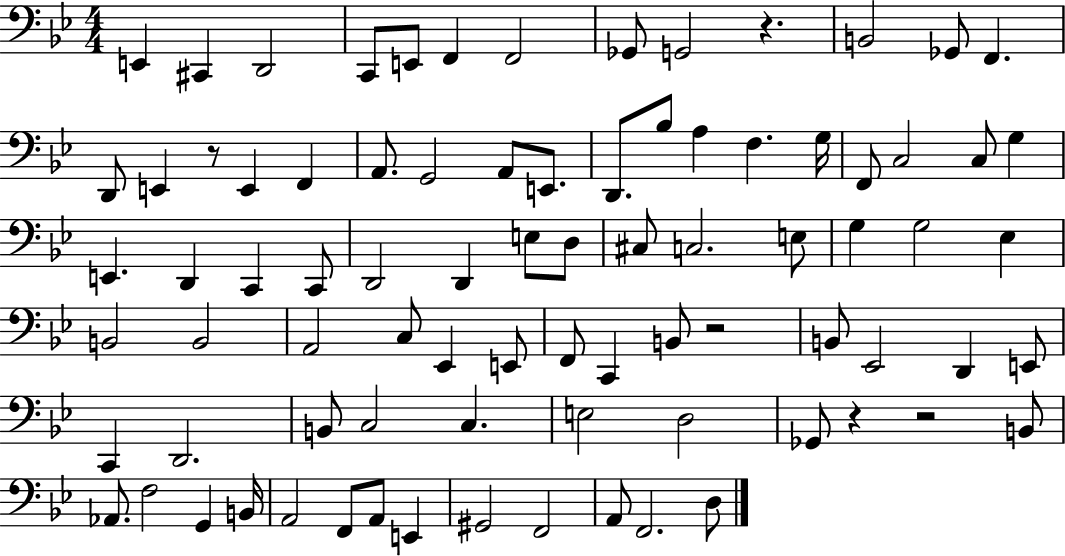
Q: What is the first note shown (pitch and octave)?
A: E2